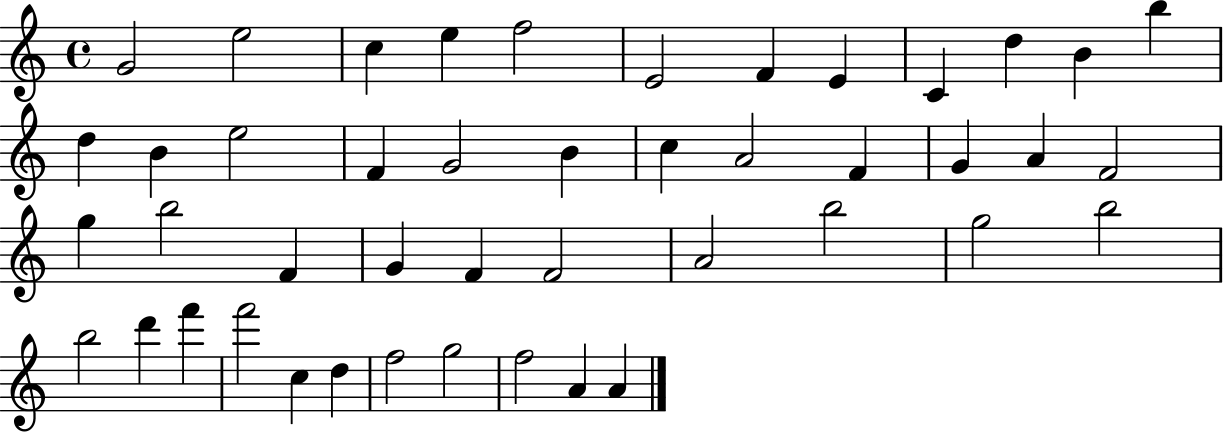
X:1
T:
M:C
L:1/8
K:C
G4 e4 | c2 e2 f4 | E4 F2 E2 | C2 d2 B2 b2 |
d2 B2 e4 | F2 G4 B2 | c2 A4 F2 | G2 A2 F4 |
g2 b4 F2 | G2 F2 F4 | A4 b4 | g4 b4 |
b4 d'2 f'2 | f'4 c2 d2 | f4 g4 | f4 A2 A2 |]